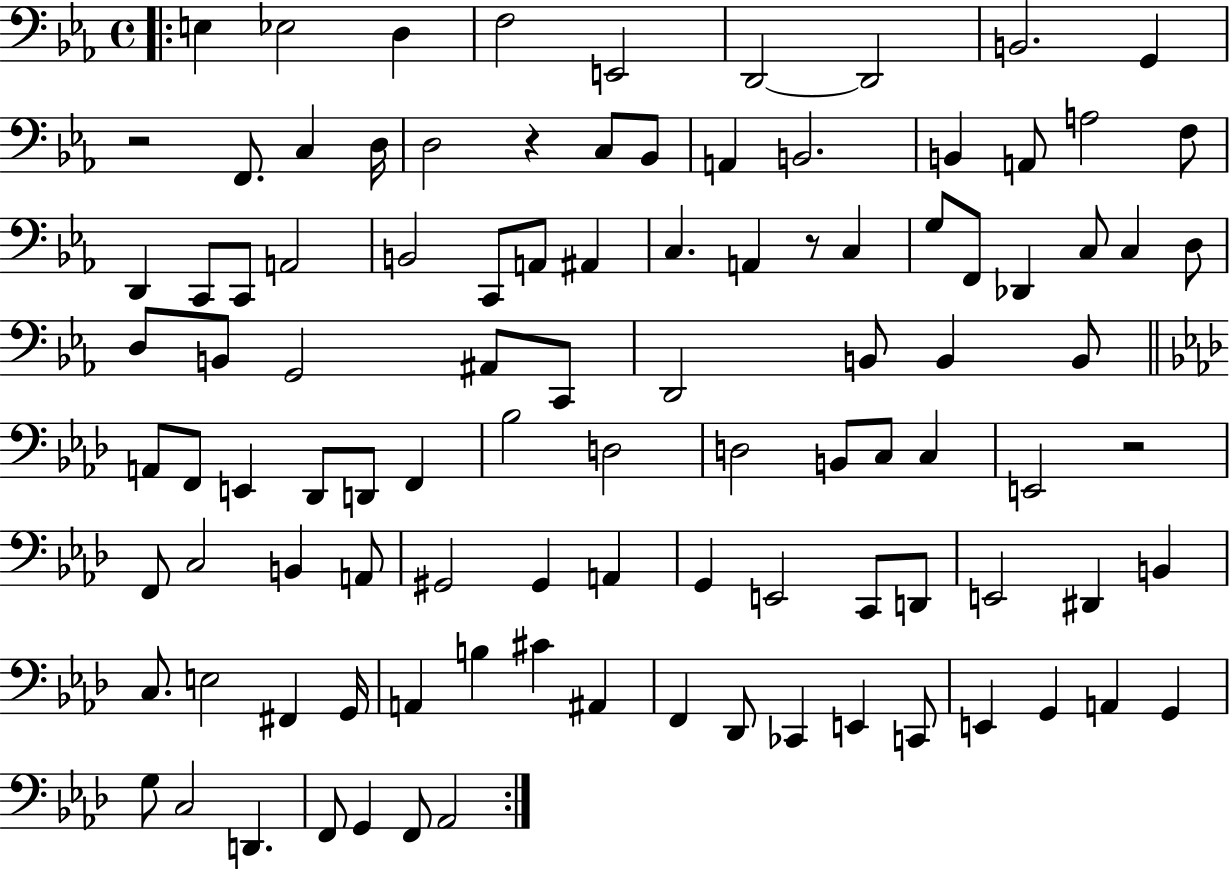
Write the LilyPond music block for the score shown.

{
  \clef bass
  \time 4/4
  \defaultTimeSignature
  \key ees \major
  \repeat volta 2 { \bar ".|:" e4 ees2 d4 | f2 e,2 | d,2~ d,2 | b,2. g,4 | \break r2 f,8. c4 d16 | d2 r4 c8 bes,8 | a,4 b,2. | b,4 a,8 a2 f8 | \break d,4 c,8 c,8 a,2 | b,2 c,8 a,8 ais,4 | c4. a,4 r8 c4 | g8 f,8 des,4 c8 c4 d8 | \break d8 b,8 g,2 ais,8 c,8 | d,2 b,8 b,4 b,8 | \bar "||" \break \key aes \major a,8 f,8 e,4 des,8 d,8 f,4 | bes2 d2 | d2 b,8 c8 c4 | e,2 r2 | \break f,8 c2 b,4 a,8 | gis,2 gis,4 a,4 | g,4 e,2 c,8 d,8 | e,2 dis,4 b,4 | \break c8. e2 fis,4 g,16 | a,4 b4 cis'4 ais,4 | f,4 des,8 ces,4 e,4 c,8 | e,4 g,4 a,4 g,4 | \break g8 c2 d,4. | f,8 g,4 f,8 aes,2 | }
}